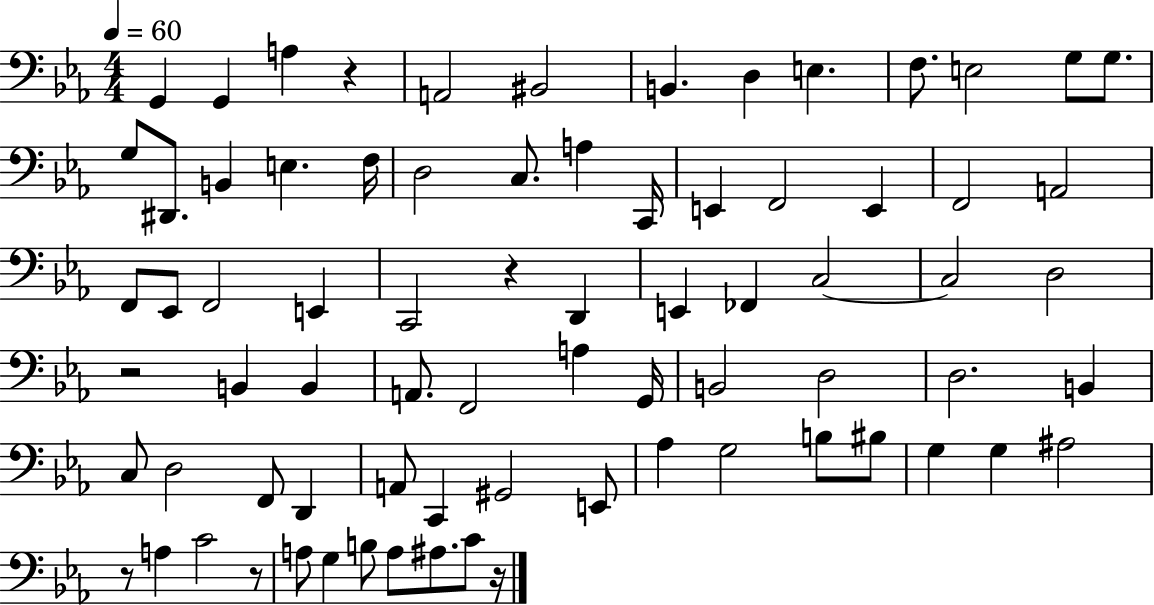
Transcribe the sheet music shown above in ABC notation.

X:1
T:
M:4/4
L:1/8
Q:1/4=60
K:Eb clef=bass
G,,2 G,,2 =A,2 z2 | =A,,4 ^B,,4 | =B,,3 D,2 =E,3 | F,3/2 =E,4 G, G,3/2 |
G, ^D,,3/2 =B,,2 =E,3 F,/2 | D,4 C,3/2 =A,2 C,,/2 | =E,,2 F,,4 =E,,2 | F,,4 =A,,4 |
F,, E,, F,,4 =E,,2 | C,,4 z2 D,,2 | =E,,2 _F,,2 C,4- | C,4 D,4 |
z4 =B,,2 =B,,2 | =A,,3/2 F,,4 =A,2 G,,/2 | =B,,4 D,4 | D,6 =B,,2 |
C, D,4 F,, D,,2 | =A,, C,,2 ^G,,4 =E,, | A,2 G,4 =B, ^B, | G,2 G,2 ^A,4 |
z =A,2 C4 z | =A, G,2 =B, =A, ^A,3/2 C z/2 |]